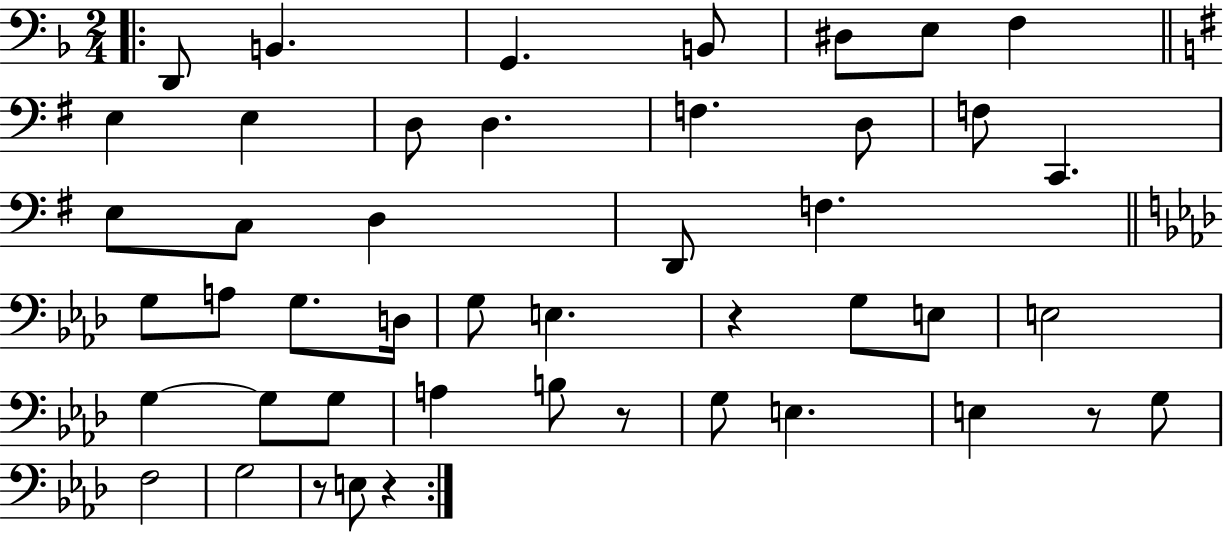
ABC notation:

X:1
T:
M:2/4
L:1/8
K:F clef=bass
|: D,, =B,,3 | G,,3 =B,, | ^D, E, F,2 ||
K:G clef=bass
E,2 E,2 | D, D,3 | =F,3 D, | =F, C,,3 |
E, C, D,2 | D,, =F,3 ||
K:Fm clef=bass
G, =A, G,3/2 =D,/2 | G, =E,3 | z2 G, =E, | =E,4 |
G,2- G, G, | =A,2 =B, z | G, =E,3 | =E,2 z G, |
F,4 | G,4 | z =E, z2 :|